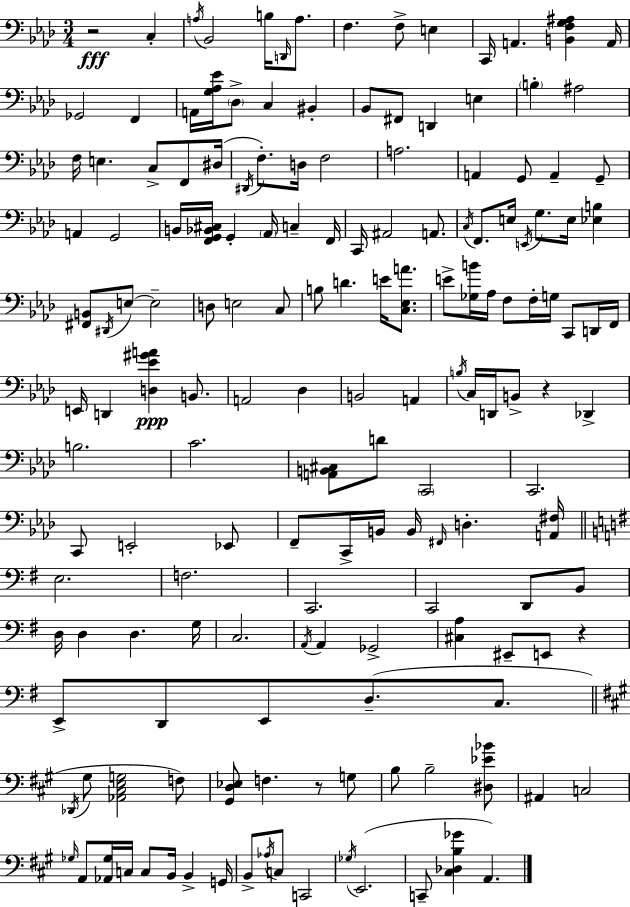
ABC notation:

X:1
T:
M:3/4
L:1/8
K:Fm clef=bass
!fff!z4 .C,2 | {/=A,/2} B,,4 =B,/2 {=D,,/2} =A,3/2 | F,3 !accent!F, =E,2 | C,,/2 =A,,3 [=B,,F,G,^A,]2 =A,,/2 |
_G,,4 F,,2 | =A,,/2 [G,_A,E]/2 !accent!D, C,2 .^B,,2 | B,, ^F,, =D,,2 =E,2 | .=B,2 ^A,4 |
F,/2 =E,3 !accent!C, F,, (^D,/2 | {/^D,,/2} .F,3/2) =D,/2 F,4 | =A,6 | =A,,2 G,, !tenuto!=A,,2 !tenuto!G,, |
=A,,2 G,,4 | =B,,/2 [F,,G,,_B,,^C,]/2 .G,,2 A,,/2 !tenuto!=C,2 F,,/2 | C,,/2 ^A,,4 =A,,3/2 | {/C,/2} F,,3/2 =E,/2 {/=E,,/2} G,3/2 =E,/2 [_E,=B,]2 |
[^F,,=B,,] {/^D,,/2} =E,- !tenuto!=E,4 | =D, =E,4 C, | =B, =D3 =E/2 [C,_E,=A]3/2 | !accent!=E [_G,=B]/2 A,/2 F, .F,/2 =G,/2 C,, =D,,/2 F,,/2 |
=E,,/2 =D,,2 !ppp![=D,_E^G=A]2 =B,,3/2 | =A,,4 D,2 | =B,,4 =A,,2 | {/=B,/2} C,/2 =D,,/2 !accent!=B,, z2 !accent!_D,,2 |
=B,6 | C6 | [=A,,=B,,^C,] =D =C,,4 | C,,6 |
C,, .=E,,4 _E,, | !tenuto!F,, !accent!C,,/2 =B,,/2 =B,,/2 {^F,,/2} .=D,3 [=A,,^F,]/2 ||
K:G clef=bass
E,6 | =F,6 | C,,6 | C,,4 D,, B,, |
D,/2 D,2 D,3 G,/2 | C,6 | {/A,,/2} A,,2 !accent!_G,,4 | [^C,A,]2 !tenuto!^E,, =E,, z2 |
!accent!E,, D,, E,, (!tenuto!D,3/2 C,3/2 ||
K:A clef=bass
{/_D,,/2} G, [_A,,C,E,=G,]4 =F,) | [G,,D,_E,] =F,3 z =G, | B, !tenuto!B,4 [^D,_E_B] | ^A,,2 =C,4 |
{_G,/2} A,, [_A,,_G,]/2 =C,/2 =C, B,,/2 !accent!B,,2 =G,,/2 | !accent!B,, {/_A,/2} =C, =C,,4 | {/_G,/2} (E,,6 | !tenuto!=C,, [^C,_D,B,_G]2 A,,3) |]